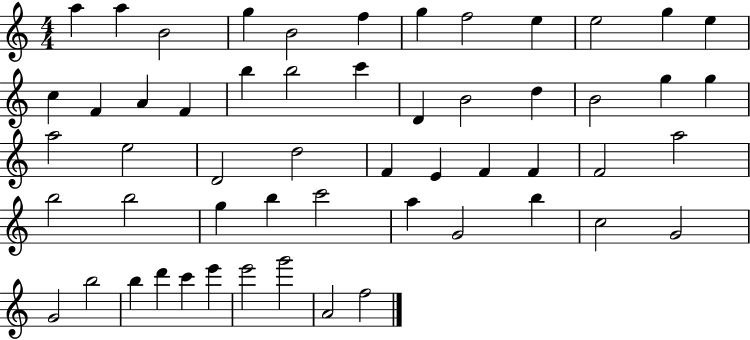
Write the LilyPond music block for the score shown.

{
  \clef treble
  \numericTimeSignature
  \time 4/4
  \key c \major
  a''4 a''4 b'2 | g''4 b'2 f''4 | g''4 f''2 e''4 | e''2 g''4 e''4 | \break c''4 f'4 a'4 f'4 | b''4 b''2 c'''4 | d'4 b'2 d''4 | b'2 g''4 g''4 | \break a''2 e''2 | d'2 d''2 | f'4 e'4 f'4 f'4 | f'2 a''2 | \break b''2 b''2 | g''4 b''4 c'''2 | a''4 g'2 b''4 | c''2 g'2 | \break g'2 b''2 | b''4 d'''4 c'''4 e'''4 | e'''2 g'''2 | a'2 f''2 | \break \bar "|."
}